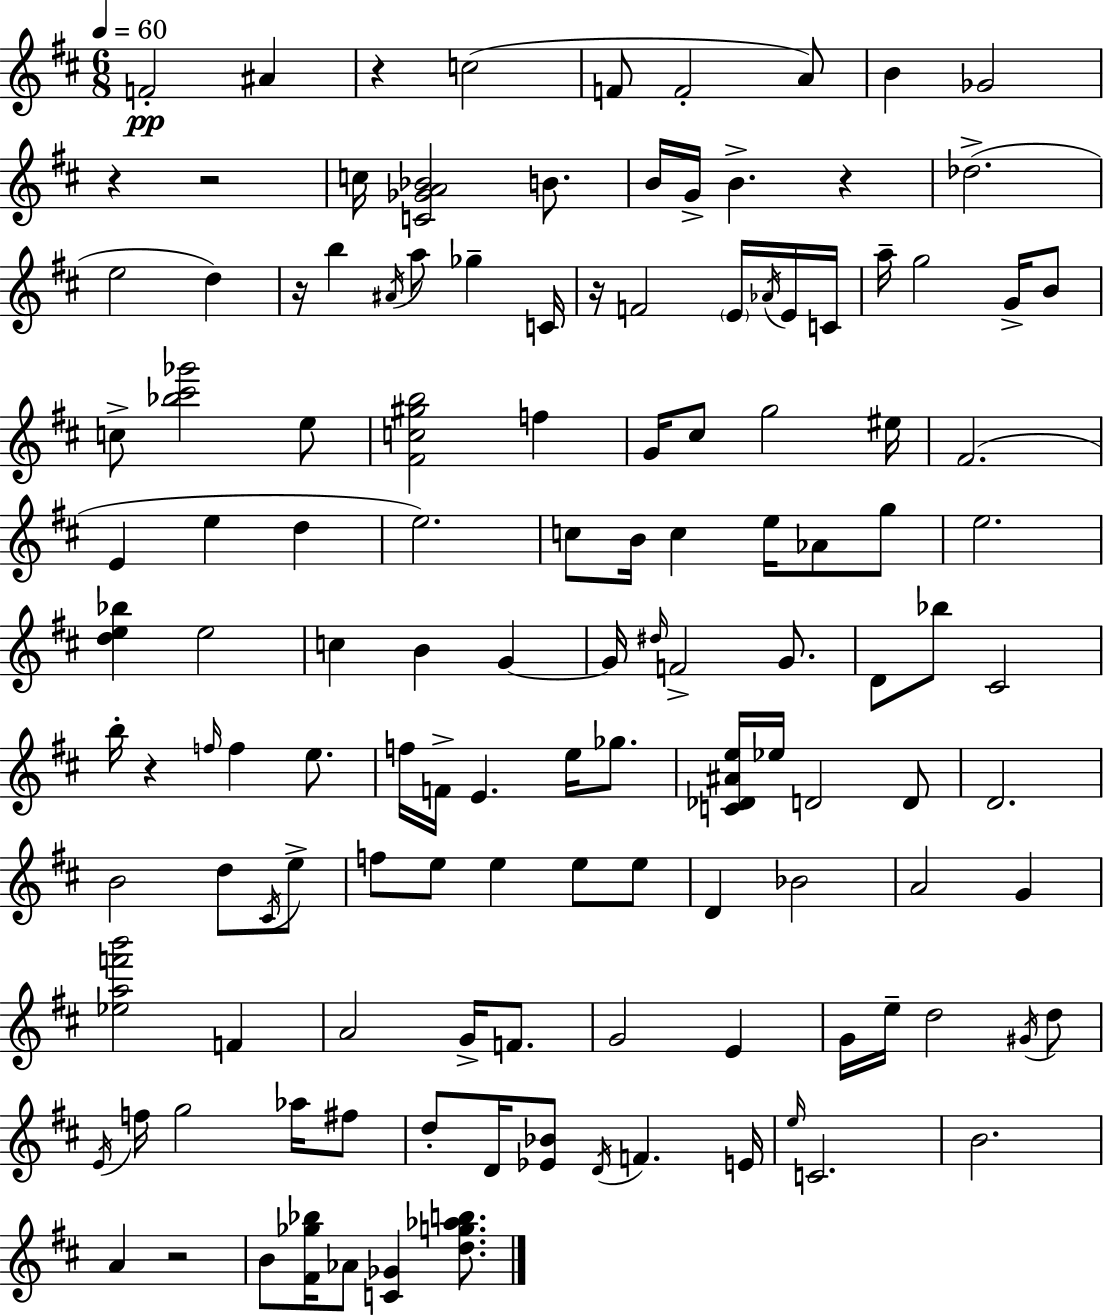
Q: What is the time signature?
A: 6/8